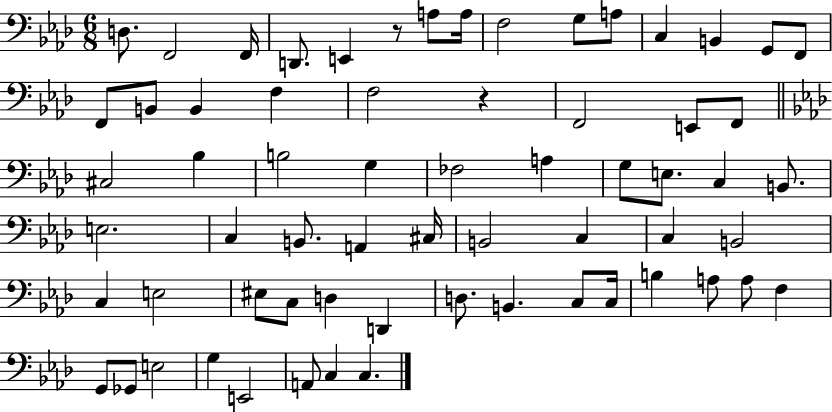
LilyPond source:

{
  \clef bass
  \numericTimeSignature
  \time 6/8
  \key aes \major
  d8. f,2 f,16 | d,8. e,4 r8 a8 a16 | f2 g8 a8 | c4 b,4 g,8 f,8 | \break f,8 b,8 b,4 f4 | f2 r4 | f,2 e,8 f,8 | \bar "||" \break \key aes \major cis2 bes4 | b2 g4 | fes2 a4 | g8 e8. c4 b,8. | \break e2. | c4 b,8. a,4 cis16 | b,2 c4 | c4 b,2 | \break c4 e2 | eis8 c8 d4 d,4 | d8. b,4. c8 c16 | b4 a8 a8 f4 | \break g,8 ges,8 e2 | g4 e,2 | a,8 c4 c4. | \bar "|."
}